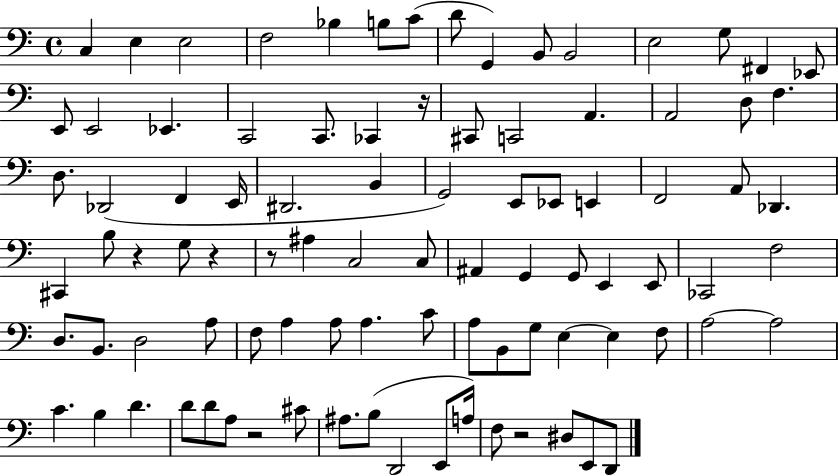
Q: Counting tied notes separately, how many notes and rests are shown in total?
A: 92